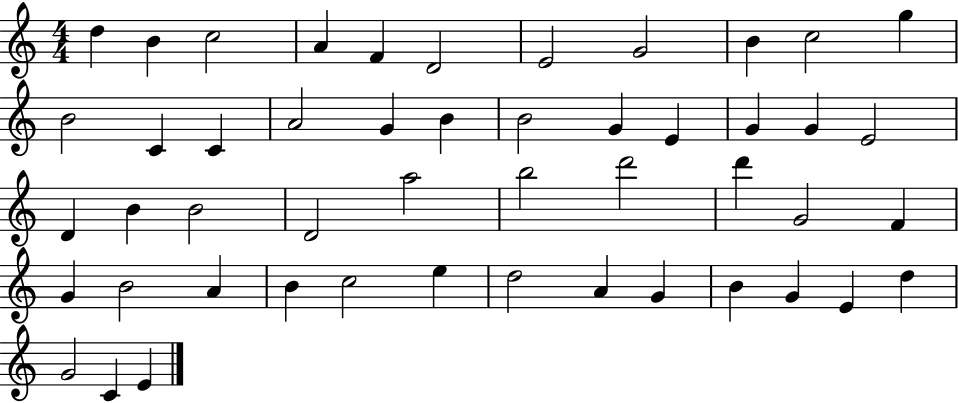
X:1
T:
M:4/4
L:1/8
K:C
d2 B2 c4 | A2 F2 D4 | E4 G4 | B2 c4 g2 |
B4 C2 C2 | A4 G2 B2 | B4 G2 E2 | G2 G2 E4 |
D2 B2 B4 | D4 a4 | b4 d'4 | d'2 G4 F2 |
G2 B4 A2 | B2 c4 e2 | d4 A2 G2 | B2 G2 E2 d2 |
G4 C2 E2 |]